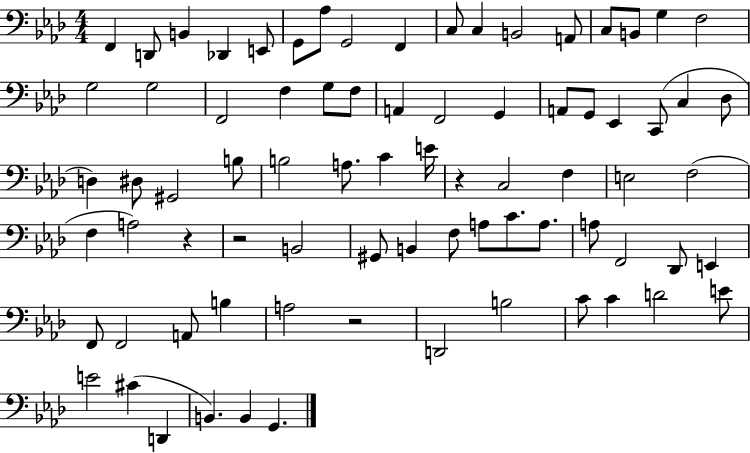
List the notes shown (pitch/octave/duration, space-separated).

F2/q D2/e B2/q Db2/q E2/e G2/e Ab3/e G2/h F2/q C3/e C3/q B2/h A2/e C3/e B2/e G3/q F3/h G3/h G3/h F2/h F3/q G3/e F3/e A2/q F2/h G2/q A2/e G2/e Eb2/q C2/e C3/q Db3/e D3/q D#3/e G#2/h B3/e B3/h A3/e. C4/q E4/s R/q C3/h F3/q E3/h F3/h F3/q A3/h R/q R/h B2/h G#2/e B2/q F3/e A3/e C4/e. A3/e. A3/e F2/h Db2/e E2/q F2/e F2/h A2/e B3/q A3/h R/h D2/h B3/h C4/e C4/q D4/h E4/e E4/h C#4/q D2/q B2/q. B2/q G2/q.